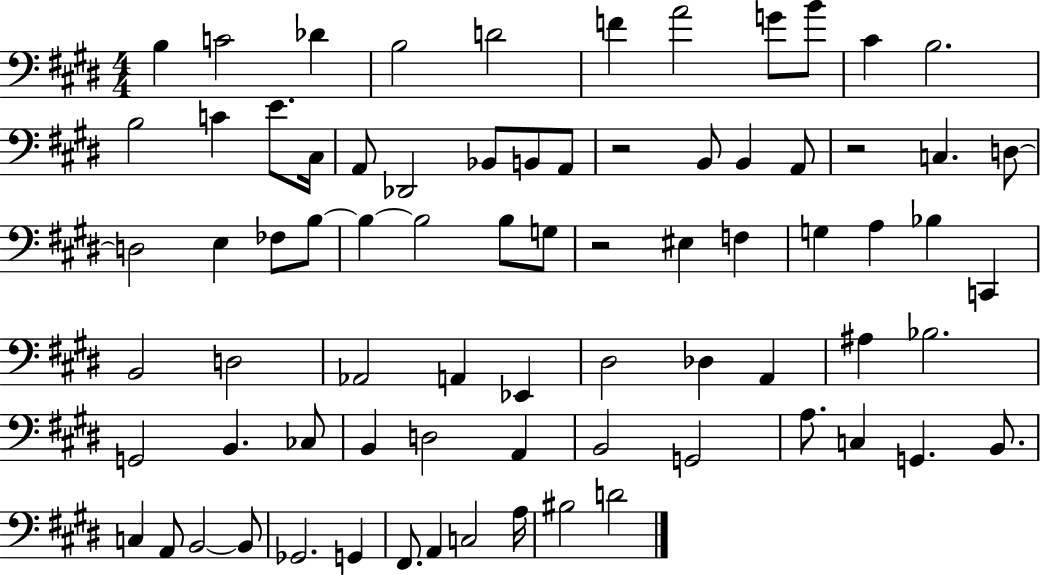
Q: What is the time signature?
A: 4/4